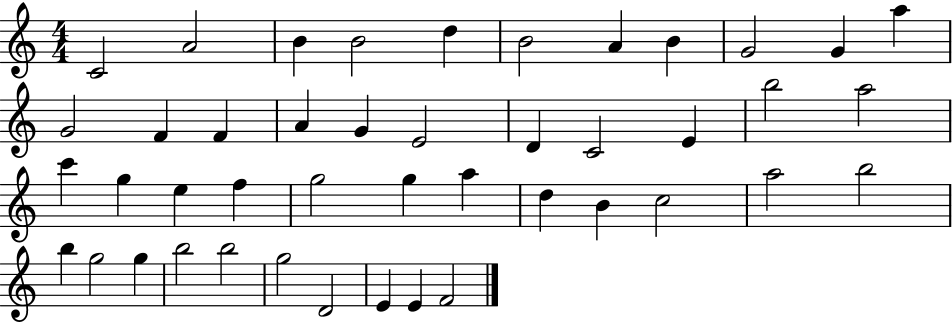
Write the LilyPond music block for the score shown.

{
  \clef treble
  \numericTimeSignature
  \time 4/4
  \key c \major
  c'2 a'2 | b'4 b'2 d''4 | b'2 a'4 b'4 | g'2 g'4 a''4 | \break g'2 f'4 f'4 | a'4 g'4 e'2 | d'4 c'2 e'4 | b''2 a''2 | \break c'''4 g''4 e''4 f''4 | g''2 g''4 a''4 | d''4 b'4 c''2 | a''2 b''2 | \break b''4 g''2 g''4 | b''2 b''2 | g''2 d'2 | e'4 e'4 f'2 | \break \bar "|."
}